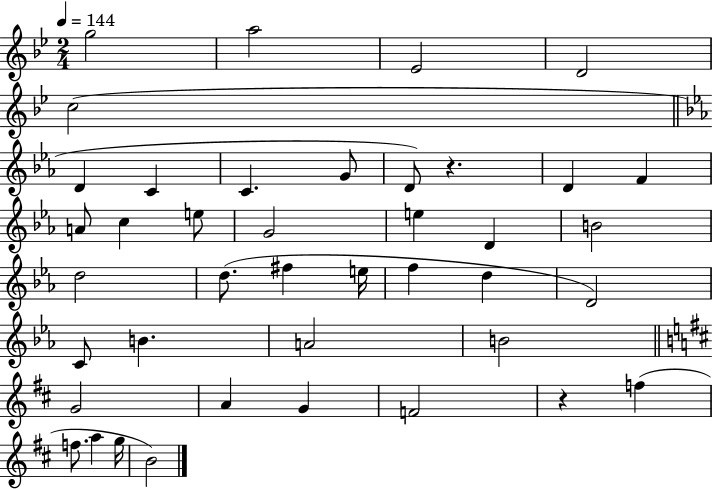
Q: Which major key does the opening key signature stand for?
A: Bb major